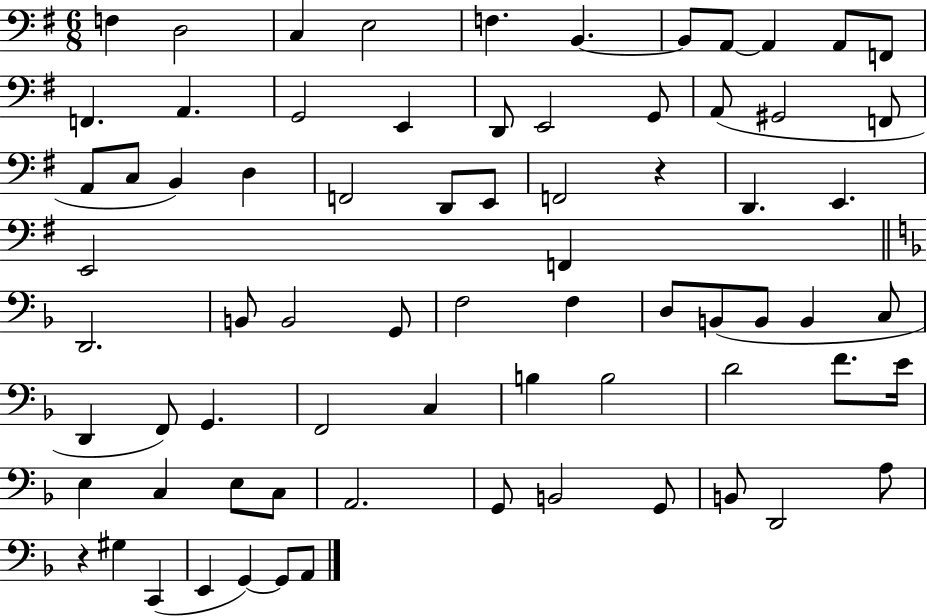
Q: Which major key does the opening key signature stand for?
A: G major